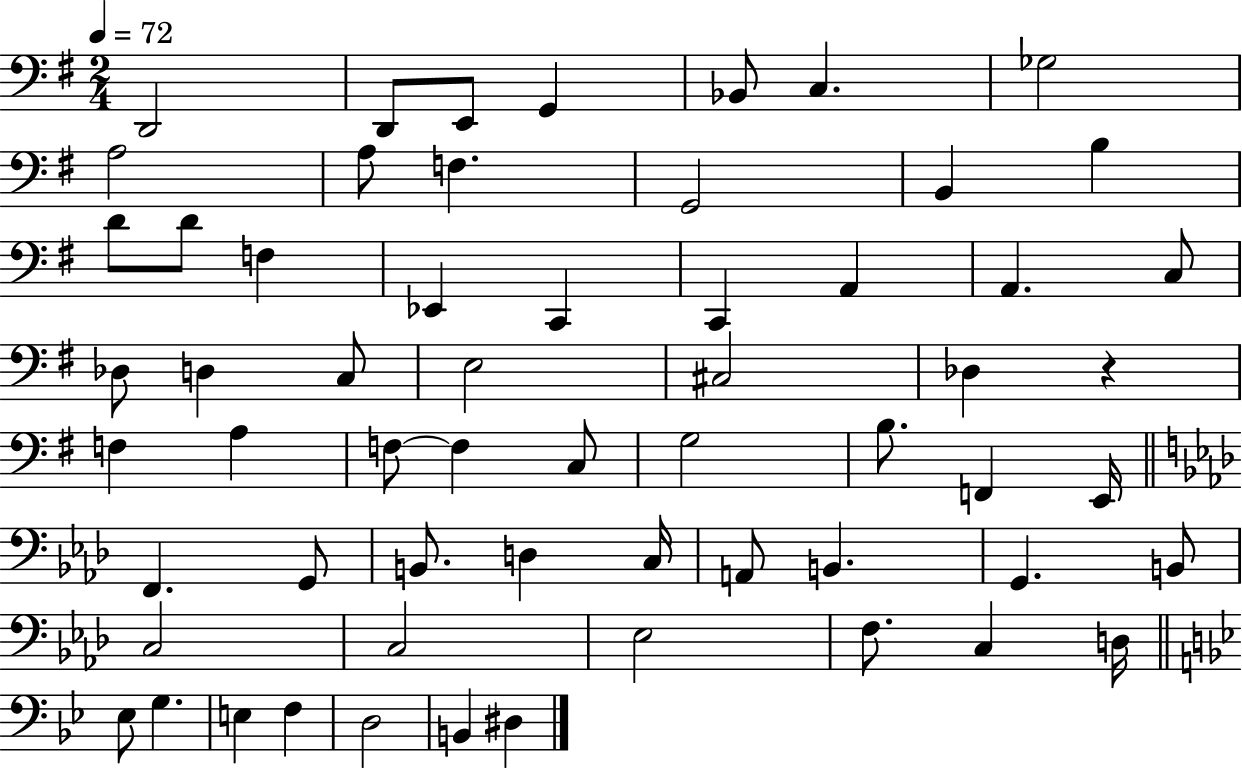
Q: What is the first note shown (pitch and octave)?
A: D2